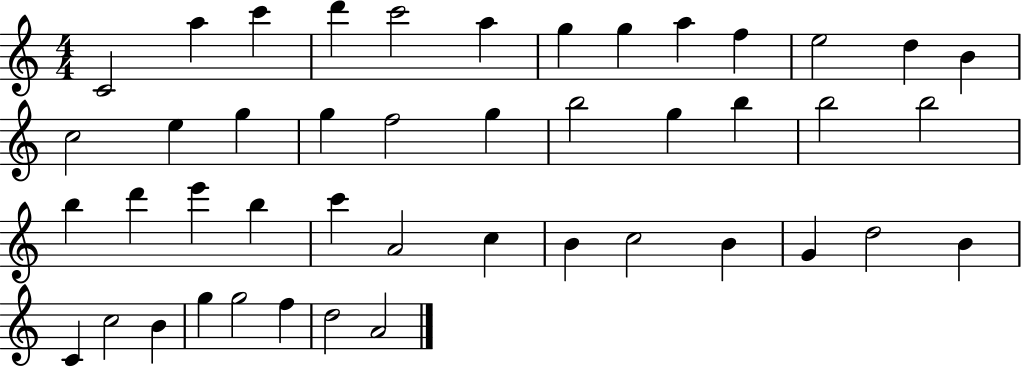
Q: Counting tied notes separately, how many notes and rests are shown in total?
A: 45